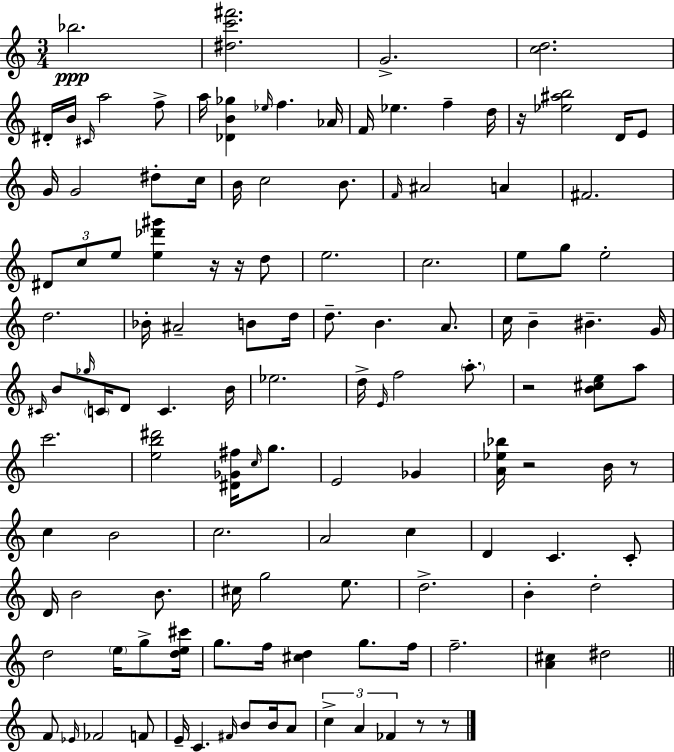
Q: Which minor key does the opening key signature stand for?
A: A minor